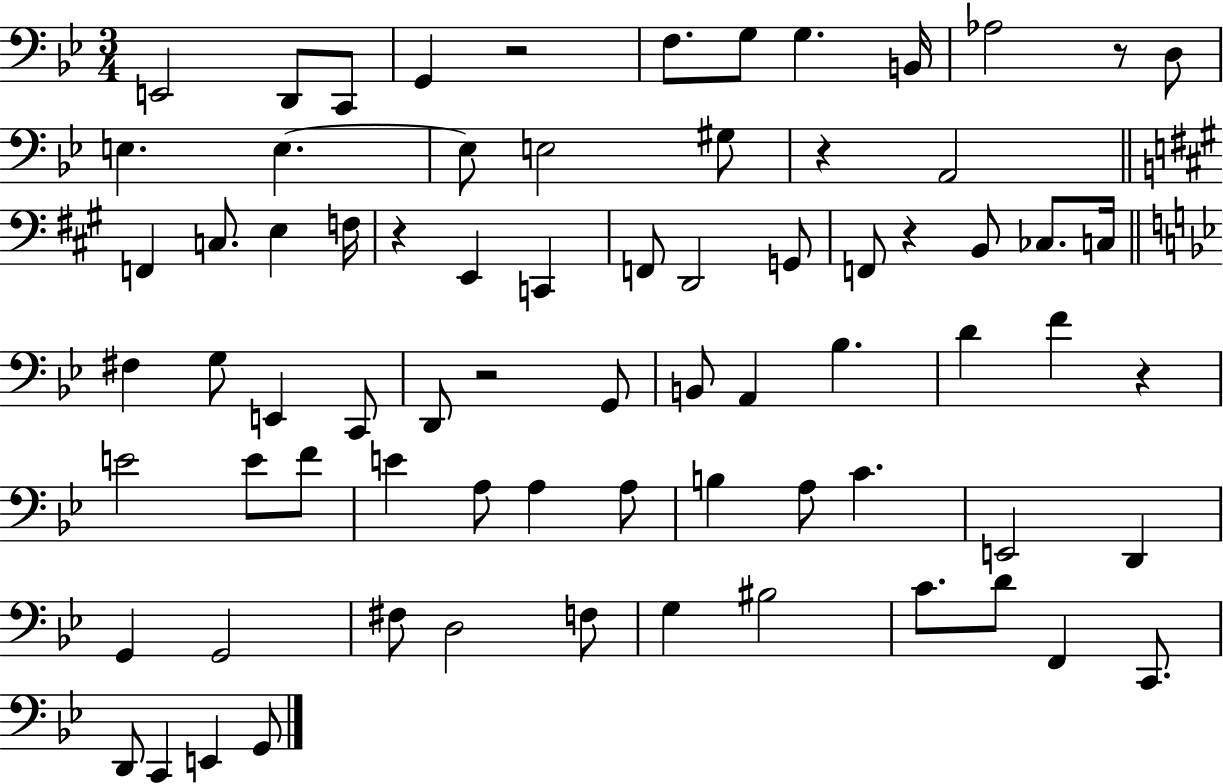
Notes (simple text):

E2/h D2/e C2/e G2/q R/h F3/e. G3/e G3/q. B2/s Ab3/h R/e D3/e E3/q. E3/q. E3/e E3/h G#3/e R/q A2/h F2/q C3/e. E3/q F3/s R/q E2/q C2/q F2/e D2/h G2/e F2/e R/q B2/e Cb3/e. C3/s F#3/q G3/e E2/q C2/e D2/e R/h G2/e B2/e A2/q Bb3/q. D4/q F4/q R/q E4/h E4/e F4/e E4/q A3/e A3/q A3/e B3/q A3/e C4/q. E2/h D2/q G2/q G2/h F#3/e D3/h F3/e G3/q B#3/h C4/e. D4/e F2/q C2/e. D2/e C2/q E2/q G2/e